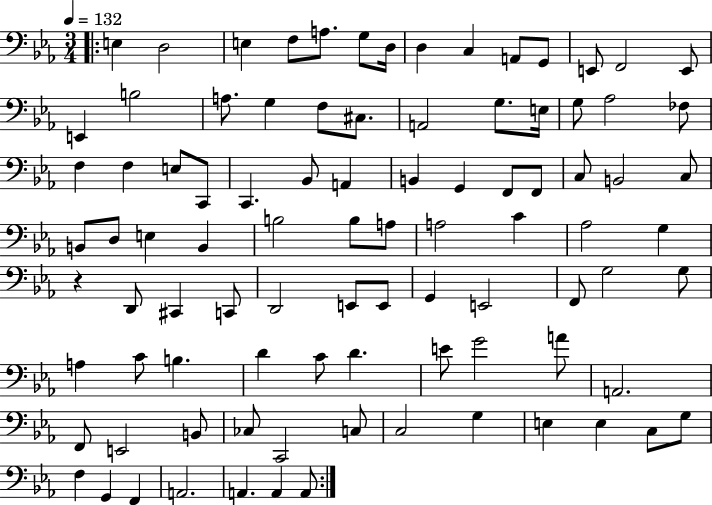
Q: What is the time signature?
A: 3/4